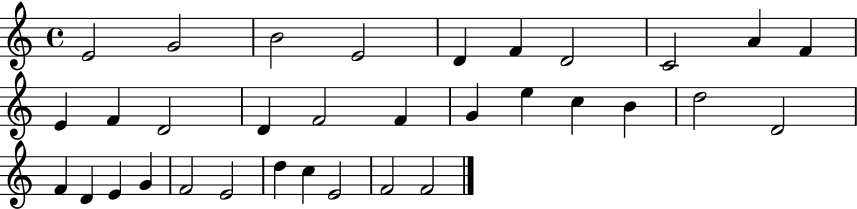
X:1
T:
M:C
L:1/8
K:C
E4 G4 | B4 E4 | D2 F2 D4 | C4 A2 F2 |
E2 F2 D4 | D2 F4 F2 | G2 e2 c2 B2 | d4 D4 |
F2 D2 E2 G2 | F4 E4 | d2 c2 E4 | F4 F4 |]